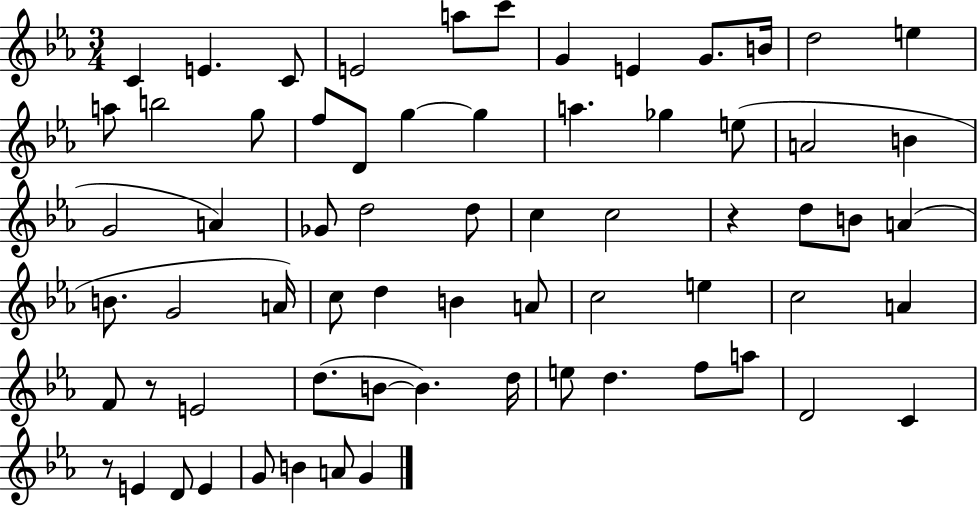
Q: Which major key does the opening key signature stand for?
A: Eb major